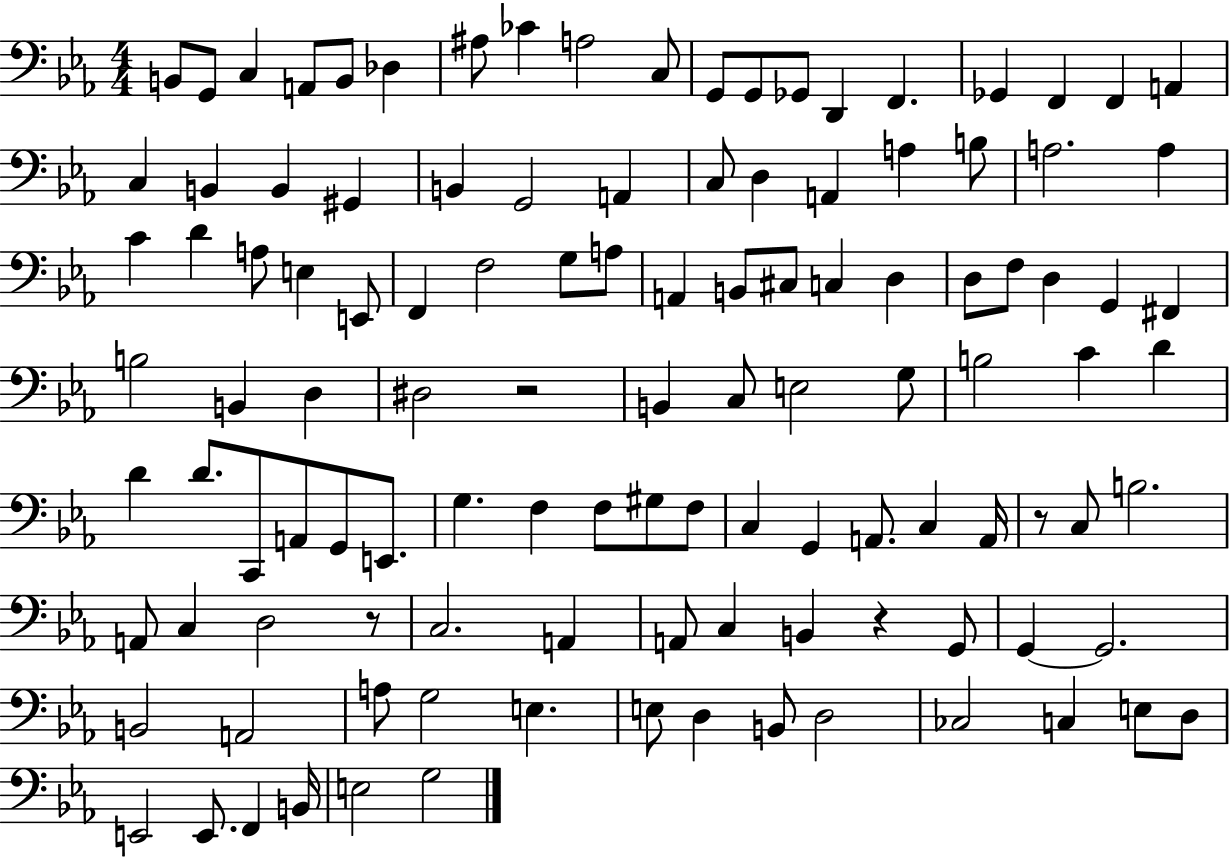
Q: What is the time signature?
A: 4/4